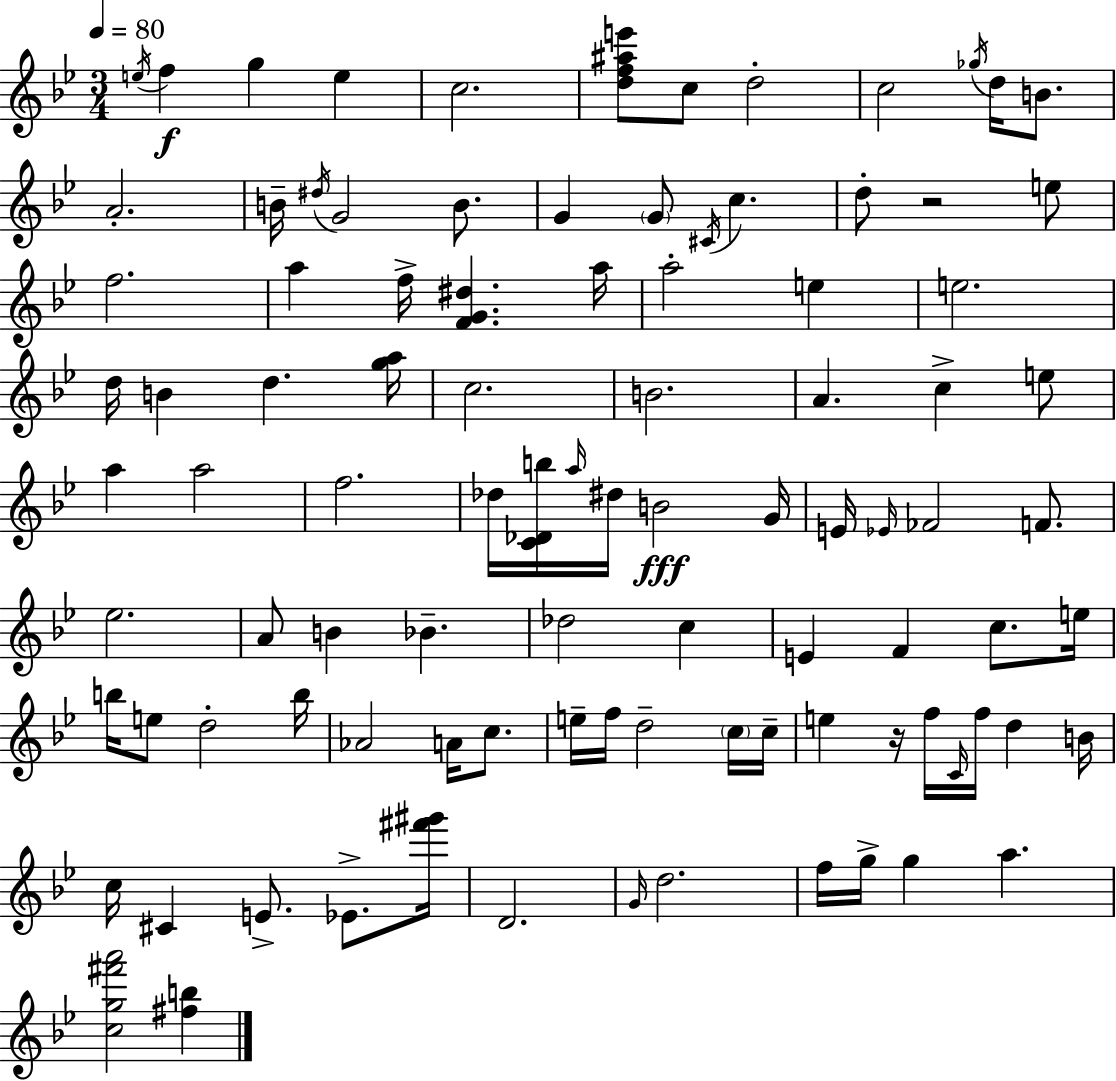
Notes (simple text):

{E5/s} F5/q G5/q E5/q C5/h. [D5,F5,A#5,E6]/e C5/e D5/h C5/h {Gb5/s} D5/s B4/e. A4/h. B4/s {D#5/s} G4/h B4/e. G4/q G4/e {C#4/s} C5/q. D5/e R/h E5/e F5/h. A5/q F5/s [F4,G4,D#5]/q. A5/s A5/h E5/q E5/h. D5/s B4/q D5/q. [G5,A5]/s C5/h. B4/h. A4/q. C5/q E5/e A5/q A5/h F5/h. Db5/s [C4,Db4,B5]/s {A5/s} D#5/s B4/h G4/s E4/s {Eb4/s} Fb4/h F4/e. Eb5/h. A4/e B4/q Bb4/q. Db5/h C5/q E4/q F4/q C5/e. E5/s B5/s E5/e D5/h B5/s Ab4/h A4/s C5/e. E5/s F5/s D5/h C5/s C5/s E5/q R/s F5/s {C4/s} F5/s D5/q B4/s C5/s C#4/q E4/e. Eb4/e. [F#6,G#6]/s D4/h. {G4/s} D5/h. F5/s G5/s G5/q A5/q. [C5,G5,F#6,A6]/h [F#5,B5]/q